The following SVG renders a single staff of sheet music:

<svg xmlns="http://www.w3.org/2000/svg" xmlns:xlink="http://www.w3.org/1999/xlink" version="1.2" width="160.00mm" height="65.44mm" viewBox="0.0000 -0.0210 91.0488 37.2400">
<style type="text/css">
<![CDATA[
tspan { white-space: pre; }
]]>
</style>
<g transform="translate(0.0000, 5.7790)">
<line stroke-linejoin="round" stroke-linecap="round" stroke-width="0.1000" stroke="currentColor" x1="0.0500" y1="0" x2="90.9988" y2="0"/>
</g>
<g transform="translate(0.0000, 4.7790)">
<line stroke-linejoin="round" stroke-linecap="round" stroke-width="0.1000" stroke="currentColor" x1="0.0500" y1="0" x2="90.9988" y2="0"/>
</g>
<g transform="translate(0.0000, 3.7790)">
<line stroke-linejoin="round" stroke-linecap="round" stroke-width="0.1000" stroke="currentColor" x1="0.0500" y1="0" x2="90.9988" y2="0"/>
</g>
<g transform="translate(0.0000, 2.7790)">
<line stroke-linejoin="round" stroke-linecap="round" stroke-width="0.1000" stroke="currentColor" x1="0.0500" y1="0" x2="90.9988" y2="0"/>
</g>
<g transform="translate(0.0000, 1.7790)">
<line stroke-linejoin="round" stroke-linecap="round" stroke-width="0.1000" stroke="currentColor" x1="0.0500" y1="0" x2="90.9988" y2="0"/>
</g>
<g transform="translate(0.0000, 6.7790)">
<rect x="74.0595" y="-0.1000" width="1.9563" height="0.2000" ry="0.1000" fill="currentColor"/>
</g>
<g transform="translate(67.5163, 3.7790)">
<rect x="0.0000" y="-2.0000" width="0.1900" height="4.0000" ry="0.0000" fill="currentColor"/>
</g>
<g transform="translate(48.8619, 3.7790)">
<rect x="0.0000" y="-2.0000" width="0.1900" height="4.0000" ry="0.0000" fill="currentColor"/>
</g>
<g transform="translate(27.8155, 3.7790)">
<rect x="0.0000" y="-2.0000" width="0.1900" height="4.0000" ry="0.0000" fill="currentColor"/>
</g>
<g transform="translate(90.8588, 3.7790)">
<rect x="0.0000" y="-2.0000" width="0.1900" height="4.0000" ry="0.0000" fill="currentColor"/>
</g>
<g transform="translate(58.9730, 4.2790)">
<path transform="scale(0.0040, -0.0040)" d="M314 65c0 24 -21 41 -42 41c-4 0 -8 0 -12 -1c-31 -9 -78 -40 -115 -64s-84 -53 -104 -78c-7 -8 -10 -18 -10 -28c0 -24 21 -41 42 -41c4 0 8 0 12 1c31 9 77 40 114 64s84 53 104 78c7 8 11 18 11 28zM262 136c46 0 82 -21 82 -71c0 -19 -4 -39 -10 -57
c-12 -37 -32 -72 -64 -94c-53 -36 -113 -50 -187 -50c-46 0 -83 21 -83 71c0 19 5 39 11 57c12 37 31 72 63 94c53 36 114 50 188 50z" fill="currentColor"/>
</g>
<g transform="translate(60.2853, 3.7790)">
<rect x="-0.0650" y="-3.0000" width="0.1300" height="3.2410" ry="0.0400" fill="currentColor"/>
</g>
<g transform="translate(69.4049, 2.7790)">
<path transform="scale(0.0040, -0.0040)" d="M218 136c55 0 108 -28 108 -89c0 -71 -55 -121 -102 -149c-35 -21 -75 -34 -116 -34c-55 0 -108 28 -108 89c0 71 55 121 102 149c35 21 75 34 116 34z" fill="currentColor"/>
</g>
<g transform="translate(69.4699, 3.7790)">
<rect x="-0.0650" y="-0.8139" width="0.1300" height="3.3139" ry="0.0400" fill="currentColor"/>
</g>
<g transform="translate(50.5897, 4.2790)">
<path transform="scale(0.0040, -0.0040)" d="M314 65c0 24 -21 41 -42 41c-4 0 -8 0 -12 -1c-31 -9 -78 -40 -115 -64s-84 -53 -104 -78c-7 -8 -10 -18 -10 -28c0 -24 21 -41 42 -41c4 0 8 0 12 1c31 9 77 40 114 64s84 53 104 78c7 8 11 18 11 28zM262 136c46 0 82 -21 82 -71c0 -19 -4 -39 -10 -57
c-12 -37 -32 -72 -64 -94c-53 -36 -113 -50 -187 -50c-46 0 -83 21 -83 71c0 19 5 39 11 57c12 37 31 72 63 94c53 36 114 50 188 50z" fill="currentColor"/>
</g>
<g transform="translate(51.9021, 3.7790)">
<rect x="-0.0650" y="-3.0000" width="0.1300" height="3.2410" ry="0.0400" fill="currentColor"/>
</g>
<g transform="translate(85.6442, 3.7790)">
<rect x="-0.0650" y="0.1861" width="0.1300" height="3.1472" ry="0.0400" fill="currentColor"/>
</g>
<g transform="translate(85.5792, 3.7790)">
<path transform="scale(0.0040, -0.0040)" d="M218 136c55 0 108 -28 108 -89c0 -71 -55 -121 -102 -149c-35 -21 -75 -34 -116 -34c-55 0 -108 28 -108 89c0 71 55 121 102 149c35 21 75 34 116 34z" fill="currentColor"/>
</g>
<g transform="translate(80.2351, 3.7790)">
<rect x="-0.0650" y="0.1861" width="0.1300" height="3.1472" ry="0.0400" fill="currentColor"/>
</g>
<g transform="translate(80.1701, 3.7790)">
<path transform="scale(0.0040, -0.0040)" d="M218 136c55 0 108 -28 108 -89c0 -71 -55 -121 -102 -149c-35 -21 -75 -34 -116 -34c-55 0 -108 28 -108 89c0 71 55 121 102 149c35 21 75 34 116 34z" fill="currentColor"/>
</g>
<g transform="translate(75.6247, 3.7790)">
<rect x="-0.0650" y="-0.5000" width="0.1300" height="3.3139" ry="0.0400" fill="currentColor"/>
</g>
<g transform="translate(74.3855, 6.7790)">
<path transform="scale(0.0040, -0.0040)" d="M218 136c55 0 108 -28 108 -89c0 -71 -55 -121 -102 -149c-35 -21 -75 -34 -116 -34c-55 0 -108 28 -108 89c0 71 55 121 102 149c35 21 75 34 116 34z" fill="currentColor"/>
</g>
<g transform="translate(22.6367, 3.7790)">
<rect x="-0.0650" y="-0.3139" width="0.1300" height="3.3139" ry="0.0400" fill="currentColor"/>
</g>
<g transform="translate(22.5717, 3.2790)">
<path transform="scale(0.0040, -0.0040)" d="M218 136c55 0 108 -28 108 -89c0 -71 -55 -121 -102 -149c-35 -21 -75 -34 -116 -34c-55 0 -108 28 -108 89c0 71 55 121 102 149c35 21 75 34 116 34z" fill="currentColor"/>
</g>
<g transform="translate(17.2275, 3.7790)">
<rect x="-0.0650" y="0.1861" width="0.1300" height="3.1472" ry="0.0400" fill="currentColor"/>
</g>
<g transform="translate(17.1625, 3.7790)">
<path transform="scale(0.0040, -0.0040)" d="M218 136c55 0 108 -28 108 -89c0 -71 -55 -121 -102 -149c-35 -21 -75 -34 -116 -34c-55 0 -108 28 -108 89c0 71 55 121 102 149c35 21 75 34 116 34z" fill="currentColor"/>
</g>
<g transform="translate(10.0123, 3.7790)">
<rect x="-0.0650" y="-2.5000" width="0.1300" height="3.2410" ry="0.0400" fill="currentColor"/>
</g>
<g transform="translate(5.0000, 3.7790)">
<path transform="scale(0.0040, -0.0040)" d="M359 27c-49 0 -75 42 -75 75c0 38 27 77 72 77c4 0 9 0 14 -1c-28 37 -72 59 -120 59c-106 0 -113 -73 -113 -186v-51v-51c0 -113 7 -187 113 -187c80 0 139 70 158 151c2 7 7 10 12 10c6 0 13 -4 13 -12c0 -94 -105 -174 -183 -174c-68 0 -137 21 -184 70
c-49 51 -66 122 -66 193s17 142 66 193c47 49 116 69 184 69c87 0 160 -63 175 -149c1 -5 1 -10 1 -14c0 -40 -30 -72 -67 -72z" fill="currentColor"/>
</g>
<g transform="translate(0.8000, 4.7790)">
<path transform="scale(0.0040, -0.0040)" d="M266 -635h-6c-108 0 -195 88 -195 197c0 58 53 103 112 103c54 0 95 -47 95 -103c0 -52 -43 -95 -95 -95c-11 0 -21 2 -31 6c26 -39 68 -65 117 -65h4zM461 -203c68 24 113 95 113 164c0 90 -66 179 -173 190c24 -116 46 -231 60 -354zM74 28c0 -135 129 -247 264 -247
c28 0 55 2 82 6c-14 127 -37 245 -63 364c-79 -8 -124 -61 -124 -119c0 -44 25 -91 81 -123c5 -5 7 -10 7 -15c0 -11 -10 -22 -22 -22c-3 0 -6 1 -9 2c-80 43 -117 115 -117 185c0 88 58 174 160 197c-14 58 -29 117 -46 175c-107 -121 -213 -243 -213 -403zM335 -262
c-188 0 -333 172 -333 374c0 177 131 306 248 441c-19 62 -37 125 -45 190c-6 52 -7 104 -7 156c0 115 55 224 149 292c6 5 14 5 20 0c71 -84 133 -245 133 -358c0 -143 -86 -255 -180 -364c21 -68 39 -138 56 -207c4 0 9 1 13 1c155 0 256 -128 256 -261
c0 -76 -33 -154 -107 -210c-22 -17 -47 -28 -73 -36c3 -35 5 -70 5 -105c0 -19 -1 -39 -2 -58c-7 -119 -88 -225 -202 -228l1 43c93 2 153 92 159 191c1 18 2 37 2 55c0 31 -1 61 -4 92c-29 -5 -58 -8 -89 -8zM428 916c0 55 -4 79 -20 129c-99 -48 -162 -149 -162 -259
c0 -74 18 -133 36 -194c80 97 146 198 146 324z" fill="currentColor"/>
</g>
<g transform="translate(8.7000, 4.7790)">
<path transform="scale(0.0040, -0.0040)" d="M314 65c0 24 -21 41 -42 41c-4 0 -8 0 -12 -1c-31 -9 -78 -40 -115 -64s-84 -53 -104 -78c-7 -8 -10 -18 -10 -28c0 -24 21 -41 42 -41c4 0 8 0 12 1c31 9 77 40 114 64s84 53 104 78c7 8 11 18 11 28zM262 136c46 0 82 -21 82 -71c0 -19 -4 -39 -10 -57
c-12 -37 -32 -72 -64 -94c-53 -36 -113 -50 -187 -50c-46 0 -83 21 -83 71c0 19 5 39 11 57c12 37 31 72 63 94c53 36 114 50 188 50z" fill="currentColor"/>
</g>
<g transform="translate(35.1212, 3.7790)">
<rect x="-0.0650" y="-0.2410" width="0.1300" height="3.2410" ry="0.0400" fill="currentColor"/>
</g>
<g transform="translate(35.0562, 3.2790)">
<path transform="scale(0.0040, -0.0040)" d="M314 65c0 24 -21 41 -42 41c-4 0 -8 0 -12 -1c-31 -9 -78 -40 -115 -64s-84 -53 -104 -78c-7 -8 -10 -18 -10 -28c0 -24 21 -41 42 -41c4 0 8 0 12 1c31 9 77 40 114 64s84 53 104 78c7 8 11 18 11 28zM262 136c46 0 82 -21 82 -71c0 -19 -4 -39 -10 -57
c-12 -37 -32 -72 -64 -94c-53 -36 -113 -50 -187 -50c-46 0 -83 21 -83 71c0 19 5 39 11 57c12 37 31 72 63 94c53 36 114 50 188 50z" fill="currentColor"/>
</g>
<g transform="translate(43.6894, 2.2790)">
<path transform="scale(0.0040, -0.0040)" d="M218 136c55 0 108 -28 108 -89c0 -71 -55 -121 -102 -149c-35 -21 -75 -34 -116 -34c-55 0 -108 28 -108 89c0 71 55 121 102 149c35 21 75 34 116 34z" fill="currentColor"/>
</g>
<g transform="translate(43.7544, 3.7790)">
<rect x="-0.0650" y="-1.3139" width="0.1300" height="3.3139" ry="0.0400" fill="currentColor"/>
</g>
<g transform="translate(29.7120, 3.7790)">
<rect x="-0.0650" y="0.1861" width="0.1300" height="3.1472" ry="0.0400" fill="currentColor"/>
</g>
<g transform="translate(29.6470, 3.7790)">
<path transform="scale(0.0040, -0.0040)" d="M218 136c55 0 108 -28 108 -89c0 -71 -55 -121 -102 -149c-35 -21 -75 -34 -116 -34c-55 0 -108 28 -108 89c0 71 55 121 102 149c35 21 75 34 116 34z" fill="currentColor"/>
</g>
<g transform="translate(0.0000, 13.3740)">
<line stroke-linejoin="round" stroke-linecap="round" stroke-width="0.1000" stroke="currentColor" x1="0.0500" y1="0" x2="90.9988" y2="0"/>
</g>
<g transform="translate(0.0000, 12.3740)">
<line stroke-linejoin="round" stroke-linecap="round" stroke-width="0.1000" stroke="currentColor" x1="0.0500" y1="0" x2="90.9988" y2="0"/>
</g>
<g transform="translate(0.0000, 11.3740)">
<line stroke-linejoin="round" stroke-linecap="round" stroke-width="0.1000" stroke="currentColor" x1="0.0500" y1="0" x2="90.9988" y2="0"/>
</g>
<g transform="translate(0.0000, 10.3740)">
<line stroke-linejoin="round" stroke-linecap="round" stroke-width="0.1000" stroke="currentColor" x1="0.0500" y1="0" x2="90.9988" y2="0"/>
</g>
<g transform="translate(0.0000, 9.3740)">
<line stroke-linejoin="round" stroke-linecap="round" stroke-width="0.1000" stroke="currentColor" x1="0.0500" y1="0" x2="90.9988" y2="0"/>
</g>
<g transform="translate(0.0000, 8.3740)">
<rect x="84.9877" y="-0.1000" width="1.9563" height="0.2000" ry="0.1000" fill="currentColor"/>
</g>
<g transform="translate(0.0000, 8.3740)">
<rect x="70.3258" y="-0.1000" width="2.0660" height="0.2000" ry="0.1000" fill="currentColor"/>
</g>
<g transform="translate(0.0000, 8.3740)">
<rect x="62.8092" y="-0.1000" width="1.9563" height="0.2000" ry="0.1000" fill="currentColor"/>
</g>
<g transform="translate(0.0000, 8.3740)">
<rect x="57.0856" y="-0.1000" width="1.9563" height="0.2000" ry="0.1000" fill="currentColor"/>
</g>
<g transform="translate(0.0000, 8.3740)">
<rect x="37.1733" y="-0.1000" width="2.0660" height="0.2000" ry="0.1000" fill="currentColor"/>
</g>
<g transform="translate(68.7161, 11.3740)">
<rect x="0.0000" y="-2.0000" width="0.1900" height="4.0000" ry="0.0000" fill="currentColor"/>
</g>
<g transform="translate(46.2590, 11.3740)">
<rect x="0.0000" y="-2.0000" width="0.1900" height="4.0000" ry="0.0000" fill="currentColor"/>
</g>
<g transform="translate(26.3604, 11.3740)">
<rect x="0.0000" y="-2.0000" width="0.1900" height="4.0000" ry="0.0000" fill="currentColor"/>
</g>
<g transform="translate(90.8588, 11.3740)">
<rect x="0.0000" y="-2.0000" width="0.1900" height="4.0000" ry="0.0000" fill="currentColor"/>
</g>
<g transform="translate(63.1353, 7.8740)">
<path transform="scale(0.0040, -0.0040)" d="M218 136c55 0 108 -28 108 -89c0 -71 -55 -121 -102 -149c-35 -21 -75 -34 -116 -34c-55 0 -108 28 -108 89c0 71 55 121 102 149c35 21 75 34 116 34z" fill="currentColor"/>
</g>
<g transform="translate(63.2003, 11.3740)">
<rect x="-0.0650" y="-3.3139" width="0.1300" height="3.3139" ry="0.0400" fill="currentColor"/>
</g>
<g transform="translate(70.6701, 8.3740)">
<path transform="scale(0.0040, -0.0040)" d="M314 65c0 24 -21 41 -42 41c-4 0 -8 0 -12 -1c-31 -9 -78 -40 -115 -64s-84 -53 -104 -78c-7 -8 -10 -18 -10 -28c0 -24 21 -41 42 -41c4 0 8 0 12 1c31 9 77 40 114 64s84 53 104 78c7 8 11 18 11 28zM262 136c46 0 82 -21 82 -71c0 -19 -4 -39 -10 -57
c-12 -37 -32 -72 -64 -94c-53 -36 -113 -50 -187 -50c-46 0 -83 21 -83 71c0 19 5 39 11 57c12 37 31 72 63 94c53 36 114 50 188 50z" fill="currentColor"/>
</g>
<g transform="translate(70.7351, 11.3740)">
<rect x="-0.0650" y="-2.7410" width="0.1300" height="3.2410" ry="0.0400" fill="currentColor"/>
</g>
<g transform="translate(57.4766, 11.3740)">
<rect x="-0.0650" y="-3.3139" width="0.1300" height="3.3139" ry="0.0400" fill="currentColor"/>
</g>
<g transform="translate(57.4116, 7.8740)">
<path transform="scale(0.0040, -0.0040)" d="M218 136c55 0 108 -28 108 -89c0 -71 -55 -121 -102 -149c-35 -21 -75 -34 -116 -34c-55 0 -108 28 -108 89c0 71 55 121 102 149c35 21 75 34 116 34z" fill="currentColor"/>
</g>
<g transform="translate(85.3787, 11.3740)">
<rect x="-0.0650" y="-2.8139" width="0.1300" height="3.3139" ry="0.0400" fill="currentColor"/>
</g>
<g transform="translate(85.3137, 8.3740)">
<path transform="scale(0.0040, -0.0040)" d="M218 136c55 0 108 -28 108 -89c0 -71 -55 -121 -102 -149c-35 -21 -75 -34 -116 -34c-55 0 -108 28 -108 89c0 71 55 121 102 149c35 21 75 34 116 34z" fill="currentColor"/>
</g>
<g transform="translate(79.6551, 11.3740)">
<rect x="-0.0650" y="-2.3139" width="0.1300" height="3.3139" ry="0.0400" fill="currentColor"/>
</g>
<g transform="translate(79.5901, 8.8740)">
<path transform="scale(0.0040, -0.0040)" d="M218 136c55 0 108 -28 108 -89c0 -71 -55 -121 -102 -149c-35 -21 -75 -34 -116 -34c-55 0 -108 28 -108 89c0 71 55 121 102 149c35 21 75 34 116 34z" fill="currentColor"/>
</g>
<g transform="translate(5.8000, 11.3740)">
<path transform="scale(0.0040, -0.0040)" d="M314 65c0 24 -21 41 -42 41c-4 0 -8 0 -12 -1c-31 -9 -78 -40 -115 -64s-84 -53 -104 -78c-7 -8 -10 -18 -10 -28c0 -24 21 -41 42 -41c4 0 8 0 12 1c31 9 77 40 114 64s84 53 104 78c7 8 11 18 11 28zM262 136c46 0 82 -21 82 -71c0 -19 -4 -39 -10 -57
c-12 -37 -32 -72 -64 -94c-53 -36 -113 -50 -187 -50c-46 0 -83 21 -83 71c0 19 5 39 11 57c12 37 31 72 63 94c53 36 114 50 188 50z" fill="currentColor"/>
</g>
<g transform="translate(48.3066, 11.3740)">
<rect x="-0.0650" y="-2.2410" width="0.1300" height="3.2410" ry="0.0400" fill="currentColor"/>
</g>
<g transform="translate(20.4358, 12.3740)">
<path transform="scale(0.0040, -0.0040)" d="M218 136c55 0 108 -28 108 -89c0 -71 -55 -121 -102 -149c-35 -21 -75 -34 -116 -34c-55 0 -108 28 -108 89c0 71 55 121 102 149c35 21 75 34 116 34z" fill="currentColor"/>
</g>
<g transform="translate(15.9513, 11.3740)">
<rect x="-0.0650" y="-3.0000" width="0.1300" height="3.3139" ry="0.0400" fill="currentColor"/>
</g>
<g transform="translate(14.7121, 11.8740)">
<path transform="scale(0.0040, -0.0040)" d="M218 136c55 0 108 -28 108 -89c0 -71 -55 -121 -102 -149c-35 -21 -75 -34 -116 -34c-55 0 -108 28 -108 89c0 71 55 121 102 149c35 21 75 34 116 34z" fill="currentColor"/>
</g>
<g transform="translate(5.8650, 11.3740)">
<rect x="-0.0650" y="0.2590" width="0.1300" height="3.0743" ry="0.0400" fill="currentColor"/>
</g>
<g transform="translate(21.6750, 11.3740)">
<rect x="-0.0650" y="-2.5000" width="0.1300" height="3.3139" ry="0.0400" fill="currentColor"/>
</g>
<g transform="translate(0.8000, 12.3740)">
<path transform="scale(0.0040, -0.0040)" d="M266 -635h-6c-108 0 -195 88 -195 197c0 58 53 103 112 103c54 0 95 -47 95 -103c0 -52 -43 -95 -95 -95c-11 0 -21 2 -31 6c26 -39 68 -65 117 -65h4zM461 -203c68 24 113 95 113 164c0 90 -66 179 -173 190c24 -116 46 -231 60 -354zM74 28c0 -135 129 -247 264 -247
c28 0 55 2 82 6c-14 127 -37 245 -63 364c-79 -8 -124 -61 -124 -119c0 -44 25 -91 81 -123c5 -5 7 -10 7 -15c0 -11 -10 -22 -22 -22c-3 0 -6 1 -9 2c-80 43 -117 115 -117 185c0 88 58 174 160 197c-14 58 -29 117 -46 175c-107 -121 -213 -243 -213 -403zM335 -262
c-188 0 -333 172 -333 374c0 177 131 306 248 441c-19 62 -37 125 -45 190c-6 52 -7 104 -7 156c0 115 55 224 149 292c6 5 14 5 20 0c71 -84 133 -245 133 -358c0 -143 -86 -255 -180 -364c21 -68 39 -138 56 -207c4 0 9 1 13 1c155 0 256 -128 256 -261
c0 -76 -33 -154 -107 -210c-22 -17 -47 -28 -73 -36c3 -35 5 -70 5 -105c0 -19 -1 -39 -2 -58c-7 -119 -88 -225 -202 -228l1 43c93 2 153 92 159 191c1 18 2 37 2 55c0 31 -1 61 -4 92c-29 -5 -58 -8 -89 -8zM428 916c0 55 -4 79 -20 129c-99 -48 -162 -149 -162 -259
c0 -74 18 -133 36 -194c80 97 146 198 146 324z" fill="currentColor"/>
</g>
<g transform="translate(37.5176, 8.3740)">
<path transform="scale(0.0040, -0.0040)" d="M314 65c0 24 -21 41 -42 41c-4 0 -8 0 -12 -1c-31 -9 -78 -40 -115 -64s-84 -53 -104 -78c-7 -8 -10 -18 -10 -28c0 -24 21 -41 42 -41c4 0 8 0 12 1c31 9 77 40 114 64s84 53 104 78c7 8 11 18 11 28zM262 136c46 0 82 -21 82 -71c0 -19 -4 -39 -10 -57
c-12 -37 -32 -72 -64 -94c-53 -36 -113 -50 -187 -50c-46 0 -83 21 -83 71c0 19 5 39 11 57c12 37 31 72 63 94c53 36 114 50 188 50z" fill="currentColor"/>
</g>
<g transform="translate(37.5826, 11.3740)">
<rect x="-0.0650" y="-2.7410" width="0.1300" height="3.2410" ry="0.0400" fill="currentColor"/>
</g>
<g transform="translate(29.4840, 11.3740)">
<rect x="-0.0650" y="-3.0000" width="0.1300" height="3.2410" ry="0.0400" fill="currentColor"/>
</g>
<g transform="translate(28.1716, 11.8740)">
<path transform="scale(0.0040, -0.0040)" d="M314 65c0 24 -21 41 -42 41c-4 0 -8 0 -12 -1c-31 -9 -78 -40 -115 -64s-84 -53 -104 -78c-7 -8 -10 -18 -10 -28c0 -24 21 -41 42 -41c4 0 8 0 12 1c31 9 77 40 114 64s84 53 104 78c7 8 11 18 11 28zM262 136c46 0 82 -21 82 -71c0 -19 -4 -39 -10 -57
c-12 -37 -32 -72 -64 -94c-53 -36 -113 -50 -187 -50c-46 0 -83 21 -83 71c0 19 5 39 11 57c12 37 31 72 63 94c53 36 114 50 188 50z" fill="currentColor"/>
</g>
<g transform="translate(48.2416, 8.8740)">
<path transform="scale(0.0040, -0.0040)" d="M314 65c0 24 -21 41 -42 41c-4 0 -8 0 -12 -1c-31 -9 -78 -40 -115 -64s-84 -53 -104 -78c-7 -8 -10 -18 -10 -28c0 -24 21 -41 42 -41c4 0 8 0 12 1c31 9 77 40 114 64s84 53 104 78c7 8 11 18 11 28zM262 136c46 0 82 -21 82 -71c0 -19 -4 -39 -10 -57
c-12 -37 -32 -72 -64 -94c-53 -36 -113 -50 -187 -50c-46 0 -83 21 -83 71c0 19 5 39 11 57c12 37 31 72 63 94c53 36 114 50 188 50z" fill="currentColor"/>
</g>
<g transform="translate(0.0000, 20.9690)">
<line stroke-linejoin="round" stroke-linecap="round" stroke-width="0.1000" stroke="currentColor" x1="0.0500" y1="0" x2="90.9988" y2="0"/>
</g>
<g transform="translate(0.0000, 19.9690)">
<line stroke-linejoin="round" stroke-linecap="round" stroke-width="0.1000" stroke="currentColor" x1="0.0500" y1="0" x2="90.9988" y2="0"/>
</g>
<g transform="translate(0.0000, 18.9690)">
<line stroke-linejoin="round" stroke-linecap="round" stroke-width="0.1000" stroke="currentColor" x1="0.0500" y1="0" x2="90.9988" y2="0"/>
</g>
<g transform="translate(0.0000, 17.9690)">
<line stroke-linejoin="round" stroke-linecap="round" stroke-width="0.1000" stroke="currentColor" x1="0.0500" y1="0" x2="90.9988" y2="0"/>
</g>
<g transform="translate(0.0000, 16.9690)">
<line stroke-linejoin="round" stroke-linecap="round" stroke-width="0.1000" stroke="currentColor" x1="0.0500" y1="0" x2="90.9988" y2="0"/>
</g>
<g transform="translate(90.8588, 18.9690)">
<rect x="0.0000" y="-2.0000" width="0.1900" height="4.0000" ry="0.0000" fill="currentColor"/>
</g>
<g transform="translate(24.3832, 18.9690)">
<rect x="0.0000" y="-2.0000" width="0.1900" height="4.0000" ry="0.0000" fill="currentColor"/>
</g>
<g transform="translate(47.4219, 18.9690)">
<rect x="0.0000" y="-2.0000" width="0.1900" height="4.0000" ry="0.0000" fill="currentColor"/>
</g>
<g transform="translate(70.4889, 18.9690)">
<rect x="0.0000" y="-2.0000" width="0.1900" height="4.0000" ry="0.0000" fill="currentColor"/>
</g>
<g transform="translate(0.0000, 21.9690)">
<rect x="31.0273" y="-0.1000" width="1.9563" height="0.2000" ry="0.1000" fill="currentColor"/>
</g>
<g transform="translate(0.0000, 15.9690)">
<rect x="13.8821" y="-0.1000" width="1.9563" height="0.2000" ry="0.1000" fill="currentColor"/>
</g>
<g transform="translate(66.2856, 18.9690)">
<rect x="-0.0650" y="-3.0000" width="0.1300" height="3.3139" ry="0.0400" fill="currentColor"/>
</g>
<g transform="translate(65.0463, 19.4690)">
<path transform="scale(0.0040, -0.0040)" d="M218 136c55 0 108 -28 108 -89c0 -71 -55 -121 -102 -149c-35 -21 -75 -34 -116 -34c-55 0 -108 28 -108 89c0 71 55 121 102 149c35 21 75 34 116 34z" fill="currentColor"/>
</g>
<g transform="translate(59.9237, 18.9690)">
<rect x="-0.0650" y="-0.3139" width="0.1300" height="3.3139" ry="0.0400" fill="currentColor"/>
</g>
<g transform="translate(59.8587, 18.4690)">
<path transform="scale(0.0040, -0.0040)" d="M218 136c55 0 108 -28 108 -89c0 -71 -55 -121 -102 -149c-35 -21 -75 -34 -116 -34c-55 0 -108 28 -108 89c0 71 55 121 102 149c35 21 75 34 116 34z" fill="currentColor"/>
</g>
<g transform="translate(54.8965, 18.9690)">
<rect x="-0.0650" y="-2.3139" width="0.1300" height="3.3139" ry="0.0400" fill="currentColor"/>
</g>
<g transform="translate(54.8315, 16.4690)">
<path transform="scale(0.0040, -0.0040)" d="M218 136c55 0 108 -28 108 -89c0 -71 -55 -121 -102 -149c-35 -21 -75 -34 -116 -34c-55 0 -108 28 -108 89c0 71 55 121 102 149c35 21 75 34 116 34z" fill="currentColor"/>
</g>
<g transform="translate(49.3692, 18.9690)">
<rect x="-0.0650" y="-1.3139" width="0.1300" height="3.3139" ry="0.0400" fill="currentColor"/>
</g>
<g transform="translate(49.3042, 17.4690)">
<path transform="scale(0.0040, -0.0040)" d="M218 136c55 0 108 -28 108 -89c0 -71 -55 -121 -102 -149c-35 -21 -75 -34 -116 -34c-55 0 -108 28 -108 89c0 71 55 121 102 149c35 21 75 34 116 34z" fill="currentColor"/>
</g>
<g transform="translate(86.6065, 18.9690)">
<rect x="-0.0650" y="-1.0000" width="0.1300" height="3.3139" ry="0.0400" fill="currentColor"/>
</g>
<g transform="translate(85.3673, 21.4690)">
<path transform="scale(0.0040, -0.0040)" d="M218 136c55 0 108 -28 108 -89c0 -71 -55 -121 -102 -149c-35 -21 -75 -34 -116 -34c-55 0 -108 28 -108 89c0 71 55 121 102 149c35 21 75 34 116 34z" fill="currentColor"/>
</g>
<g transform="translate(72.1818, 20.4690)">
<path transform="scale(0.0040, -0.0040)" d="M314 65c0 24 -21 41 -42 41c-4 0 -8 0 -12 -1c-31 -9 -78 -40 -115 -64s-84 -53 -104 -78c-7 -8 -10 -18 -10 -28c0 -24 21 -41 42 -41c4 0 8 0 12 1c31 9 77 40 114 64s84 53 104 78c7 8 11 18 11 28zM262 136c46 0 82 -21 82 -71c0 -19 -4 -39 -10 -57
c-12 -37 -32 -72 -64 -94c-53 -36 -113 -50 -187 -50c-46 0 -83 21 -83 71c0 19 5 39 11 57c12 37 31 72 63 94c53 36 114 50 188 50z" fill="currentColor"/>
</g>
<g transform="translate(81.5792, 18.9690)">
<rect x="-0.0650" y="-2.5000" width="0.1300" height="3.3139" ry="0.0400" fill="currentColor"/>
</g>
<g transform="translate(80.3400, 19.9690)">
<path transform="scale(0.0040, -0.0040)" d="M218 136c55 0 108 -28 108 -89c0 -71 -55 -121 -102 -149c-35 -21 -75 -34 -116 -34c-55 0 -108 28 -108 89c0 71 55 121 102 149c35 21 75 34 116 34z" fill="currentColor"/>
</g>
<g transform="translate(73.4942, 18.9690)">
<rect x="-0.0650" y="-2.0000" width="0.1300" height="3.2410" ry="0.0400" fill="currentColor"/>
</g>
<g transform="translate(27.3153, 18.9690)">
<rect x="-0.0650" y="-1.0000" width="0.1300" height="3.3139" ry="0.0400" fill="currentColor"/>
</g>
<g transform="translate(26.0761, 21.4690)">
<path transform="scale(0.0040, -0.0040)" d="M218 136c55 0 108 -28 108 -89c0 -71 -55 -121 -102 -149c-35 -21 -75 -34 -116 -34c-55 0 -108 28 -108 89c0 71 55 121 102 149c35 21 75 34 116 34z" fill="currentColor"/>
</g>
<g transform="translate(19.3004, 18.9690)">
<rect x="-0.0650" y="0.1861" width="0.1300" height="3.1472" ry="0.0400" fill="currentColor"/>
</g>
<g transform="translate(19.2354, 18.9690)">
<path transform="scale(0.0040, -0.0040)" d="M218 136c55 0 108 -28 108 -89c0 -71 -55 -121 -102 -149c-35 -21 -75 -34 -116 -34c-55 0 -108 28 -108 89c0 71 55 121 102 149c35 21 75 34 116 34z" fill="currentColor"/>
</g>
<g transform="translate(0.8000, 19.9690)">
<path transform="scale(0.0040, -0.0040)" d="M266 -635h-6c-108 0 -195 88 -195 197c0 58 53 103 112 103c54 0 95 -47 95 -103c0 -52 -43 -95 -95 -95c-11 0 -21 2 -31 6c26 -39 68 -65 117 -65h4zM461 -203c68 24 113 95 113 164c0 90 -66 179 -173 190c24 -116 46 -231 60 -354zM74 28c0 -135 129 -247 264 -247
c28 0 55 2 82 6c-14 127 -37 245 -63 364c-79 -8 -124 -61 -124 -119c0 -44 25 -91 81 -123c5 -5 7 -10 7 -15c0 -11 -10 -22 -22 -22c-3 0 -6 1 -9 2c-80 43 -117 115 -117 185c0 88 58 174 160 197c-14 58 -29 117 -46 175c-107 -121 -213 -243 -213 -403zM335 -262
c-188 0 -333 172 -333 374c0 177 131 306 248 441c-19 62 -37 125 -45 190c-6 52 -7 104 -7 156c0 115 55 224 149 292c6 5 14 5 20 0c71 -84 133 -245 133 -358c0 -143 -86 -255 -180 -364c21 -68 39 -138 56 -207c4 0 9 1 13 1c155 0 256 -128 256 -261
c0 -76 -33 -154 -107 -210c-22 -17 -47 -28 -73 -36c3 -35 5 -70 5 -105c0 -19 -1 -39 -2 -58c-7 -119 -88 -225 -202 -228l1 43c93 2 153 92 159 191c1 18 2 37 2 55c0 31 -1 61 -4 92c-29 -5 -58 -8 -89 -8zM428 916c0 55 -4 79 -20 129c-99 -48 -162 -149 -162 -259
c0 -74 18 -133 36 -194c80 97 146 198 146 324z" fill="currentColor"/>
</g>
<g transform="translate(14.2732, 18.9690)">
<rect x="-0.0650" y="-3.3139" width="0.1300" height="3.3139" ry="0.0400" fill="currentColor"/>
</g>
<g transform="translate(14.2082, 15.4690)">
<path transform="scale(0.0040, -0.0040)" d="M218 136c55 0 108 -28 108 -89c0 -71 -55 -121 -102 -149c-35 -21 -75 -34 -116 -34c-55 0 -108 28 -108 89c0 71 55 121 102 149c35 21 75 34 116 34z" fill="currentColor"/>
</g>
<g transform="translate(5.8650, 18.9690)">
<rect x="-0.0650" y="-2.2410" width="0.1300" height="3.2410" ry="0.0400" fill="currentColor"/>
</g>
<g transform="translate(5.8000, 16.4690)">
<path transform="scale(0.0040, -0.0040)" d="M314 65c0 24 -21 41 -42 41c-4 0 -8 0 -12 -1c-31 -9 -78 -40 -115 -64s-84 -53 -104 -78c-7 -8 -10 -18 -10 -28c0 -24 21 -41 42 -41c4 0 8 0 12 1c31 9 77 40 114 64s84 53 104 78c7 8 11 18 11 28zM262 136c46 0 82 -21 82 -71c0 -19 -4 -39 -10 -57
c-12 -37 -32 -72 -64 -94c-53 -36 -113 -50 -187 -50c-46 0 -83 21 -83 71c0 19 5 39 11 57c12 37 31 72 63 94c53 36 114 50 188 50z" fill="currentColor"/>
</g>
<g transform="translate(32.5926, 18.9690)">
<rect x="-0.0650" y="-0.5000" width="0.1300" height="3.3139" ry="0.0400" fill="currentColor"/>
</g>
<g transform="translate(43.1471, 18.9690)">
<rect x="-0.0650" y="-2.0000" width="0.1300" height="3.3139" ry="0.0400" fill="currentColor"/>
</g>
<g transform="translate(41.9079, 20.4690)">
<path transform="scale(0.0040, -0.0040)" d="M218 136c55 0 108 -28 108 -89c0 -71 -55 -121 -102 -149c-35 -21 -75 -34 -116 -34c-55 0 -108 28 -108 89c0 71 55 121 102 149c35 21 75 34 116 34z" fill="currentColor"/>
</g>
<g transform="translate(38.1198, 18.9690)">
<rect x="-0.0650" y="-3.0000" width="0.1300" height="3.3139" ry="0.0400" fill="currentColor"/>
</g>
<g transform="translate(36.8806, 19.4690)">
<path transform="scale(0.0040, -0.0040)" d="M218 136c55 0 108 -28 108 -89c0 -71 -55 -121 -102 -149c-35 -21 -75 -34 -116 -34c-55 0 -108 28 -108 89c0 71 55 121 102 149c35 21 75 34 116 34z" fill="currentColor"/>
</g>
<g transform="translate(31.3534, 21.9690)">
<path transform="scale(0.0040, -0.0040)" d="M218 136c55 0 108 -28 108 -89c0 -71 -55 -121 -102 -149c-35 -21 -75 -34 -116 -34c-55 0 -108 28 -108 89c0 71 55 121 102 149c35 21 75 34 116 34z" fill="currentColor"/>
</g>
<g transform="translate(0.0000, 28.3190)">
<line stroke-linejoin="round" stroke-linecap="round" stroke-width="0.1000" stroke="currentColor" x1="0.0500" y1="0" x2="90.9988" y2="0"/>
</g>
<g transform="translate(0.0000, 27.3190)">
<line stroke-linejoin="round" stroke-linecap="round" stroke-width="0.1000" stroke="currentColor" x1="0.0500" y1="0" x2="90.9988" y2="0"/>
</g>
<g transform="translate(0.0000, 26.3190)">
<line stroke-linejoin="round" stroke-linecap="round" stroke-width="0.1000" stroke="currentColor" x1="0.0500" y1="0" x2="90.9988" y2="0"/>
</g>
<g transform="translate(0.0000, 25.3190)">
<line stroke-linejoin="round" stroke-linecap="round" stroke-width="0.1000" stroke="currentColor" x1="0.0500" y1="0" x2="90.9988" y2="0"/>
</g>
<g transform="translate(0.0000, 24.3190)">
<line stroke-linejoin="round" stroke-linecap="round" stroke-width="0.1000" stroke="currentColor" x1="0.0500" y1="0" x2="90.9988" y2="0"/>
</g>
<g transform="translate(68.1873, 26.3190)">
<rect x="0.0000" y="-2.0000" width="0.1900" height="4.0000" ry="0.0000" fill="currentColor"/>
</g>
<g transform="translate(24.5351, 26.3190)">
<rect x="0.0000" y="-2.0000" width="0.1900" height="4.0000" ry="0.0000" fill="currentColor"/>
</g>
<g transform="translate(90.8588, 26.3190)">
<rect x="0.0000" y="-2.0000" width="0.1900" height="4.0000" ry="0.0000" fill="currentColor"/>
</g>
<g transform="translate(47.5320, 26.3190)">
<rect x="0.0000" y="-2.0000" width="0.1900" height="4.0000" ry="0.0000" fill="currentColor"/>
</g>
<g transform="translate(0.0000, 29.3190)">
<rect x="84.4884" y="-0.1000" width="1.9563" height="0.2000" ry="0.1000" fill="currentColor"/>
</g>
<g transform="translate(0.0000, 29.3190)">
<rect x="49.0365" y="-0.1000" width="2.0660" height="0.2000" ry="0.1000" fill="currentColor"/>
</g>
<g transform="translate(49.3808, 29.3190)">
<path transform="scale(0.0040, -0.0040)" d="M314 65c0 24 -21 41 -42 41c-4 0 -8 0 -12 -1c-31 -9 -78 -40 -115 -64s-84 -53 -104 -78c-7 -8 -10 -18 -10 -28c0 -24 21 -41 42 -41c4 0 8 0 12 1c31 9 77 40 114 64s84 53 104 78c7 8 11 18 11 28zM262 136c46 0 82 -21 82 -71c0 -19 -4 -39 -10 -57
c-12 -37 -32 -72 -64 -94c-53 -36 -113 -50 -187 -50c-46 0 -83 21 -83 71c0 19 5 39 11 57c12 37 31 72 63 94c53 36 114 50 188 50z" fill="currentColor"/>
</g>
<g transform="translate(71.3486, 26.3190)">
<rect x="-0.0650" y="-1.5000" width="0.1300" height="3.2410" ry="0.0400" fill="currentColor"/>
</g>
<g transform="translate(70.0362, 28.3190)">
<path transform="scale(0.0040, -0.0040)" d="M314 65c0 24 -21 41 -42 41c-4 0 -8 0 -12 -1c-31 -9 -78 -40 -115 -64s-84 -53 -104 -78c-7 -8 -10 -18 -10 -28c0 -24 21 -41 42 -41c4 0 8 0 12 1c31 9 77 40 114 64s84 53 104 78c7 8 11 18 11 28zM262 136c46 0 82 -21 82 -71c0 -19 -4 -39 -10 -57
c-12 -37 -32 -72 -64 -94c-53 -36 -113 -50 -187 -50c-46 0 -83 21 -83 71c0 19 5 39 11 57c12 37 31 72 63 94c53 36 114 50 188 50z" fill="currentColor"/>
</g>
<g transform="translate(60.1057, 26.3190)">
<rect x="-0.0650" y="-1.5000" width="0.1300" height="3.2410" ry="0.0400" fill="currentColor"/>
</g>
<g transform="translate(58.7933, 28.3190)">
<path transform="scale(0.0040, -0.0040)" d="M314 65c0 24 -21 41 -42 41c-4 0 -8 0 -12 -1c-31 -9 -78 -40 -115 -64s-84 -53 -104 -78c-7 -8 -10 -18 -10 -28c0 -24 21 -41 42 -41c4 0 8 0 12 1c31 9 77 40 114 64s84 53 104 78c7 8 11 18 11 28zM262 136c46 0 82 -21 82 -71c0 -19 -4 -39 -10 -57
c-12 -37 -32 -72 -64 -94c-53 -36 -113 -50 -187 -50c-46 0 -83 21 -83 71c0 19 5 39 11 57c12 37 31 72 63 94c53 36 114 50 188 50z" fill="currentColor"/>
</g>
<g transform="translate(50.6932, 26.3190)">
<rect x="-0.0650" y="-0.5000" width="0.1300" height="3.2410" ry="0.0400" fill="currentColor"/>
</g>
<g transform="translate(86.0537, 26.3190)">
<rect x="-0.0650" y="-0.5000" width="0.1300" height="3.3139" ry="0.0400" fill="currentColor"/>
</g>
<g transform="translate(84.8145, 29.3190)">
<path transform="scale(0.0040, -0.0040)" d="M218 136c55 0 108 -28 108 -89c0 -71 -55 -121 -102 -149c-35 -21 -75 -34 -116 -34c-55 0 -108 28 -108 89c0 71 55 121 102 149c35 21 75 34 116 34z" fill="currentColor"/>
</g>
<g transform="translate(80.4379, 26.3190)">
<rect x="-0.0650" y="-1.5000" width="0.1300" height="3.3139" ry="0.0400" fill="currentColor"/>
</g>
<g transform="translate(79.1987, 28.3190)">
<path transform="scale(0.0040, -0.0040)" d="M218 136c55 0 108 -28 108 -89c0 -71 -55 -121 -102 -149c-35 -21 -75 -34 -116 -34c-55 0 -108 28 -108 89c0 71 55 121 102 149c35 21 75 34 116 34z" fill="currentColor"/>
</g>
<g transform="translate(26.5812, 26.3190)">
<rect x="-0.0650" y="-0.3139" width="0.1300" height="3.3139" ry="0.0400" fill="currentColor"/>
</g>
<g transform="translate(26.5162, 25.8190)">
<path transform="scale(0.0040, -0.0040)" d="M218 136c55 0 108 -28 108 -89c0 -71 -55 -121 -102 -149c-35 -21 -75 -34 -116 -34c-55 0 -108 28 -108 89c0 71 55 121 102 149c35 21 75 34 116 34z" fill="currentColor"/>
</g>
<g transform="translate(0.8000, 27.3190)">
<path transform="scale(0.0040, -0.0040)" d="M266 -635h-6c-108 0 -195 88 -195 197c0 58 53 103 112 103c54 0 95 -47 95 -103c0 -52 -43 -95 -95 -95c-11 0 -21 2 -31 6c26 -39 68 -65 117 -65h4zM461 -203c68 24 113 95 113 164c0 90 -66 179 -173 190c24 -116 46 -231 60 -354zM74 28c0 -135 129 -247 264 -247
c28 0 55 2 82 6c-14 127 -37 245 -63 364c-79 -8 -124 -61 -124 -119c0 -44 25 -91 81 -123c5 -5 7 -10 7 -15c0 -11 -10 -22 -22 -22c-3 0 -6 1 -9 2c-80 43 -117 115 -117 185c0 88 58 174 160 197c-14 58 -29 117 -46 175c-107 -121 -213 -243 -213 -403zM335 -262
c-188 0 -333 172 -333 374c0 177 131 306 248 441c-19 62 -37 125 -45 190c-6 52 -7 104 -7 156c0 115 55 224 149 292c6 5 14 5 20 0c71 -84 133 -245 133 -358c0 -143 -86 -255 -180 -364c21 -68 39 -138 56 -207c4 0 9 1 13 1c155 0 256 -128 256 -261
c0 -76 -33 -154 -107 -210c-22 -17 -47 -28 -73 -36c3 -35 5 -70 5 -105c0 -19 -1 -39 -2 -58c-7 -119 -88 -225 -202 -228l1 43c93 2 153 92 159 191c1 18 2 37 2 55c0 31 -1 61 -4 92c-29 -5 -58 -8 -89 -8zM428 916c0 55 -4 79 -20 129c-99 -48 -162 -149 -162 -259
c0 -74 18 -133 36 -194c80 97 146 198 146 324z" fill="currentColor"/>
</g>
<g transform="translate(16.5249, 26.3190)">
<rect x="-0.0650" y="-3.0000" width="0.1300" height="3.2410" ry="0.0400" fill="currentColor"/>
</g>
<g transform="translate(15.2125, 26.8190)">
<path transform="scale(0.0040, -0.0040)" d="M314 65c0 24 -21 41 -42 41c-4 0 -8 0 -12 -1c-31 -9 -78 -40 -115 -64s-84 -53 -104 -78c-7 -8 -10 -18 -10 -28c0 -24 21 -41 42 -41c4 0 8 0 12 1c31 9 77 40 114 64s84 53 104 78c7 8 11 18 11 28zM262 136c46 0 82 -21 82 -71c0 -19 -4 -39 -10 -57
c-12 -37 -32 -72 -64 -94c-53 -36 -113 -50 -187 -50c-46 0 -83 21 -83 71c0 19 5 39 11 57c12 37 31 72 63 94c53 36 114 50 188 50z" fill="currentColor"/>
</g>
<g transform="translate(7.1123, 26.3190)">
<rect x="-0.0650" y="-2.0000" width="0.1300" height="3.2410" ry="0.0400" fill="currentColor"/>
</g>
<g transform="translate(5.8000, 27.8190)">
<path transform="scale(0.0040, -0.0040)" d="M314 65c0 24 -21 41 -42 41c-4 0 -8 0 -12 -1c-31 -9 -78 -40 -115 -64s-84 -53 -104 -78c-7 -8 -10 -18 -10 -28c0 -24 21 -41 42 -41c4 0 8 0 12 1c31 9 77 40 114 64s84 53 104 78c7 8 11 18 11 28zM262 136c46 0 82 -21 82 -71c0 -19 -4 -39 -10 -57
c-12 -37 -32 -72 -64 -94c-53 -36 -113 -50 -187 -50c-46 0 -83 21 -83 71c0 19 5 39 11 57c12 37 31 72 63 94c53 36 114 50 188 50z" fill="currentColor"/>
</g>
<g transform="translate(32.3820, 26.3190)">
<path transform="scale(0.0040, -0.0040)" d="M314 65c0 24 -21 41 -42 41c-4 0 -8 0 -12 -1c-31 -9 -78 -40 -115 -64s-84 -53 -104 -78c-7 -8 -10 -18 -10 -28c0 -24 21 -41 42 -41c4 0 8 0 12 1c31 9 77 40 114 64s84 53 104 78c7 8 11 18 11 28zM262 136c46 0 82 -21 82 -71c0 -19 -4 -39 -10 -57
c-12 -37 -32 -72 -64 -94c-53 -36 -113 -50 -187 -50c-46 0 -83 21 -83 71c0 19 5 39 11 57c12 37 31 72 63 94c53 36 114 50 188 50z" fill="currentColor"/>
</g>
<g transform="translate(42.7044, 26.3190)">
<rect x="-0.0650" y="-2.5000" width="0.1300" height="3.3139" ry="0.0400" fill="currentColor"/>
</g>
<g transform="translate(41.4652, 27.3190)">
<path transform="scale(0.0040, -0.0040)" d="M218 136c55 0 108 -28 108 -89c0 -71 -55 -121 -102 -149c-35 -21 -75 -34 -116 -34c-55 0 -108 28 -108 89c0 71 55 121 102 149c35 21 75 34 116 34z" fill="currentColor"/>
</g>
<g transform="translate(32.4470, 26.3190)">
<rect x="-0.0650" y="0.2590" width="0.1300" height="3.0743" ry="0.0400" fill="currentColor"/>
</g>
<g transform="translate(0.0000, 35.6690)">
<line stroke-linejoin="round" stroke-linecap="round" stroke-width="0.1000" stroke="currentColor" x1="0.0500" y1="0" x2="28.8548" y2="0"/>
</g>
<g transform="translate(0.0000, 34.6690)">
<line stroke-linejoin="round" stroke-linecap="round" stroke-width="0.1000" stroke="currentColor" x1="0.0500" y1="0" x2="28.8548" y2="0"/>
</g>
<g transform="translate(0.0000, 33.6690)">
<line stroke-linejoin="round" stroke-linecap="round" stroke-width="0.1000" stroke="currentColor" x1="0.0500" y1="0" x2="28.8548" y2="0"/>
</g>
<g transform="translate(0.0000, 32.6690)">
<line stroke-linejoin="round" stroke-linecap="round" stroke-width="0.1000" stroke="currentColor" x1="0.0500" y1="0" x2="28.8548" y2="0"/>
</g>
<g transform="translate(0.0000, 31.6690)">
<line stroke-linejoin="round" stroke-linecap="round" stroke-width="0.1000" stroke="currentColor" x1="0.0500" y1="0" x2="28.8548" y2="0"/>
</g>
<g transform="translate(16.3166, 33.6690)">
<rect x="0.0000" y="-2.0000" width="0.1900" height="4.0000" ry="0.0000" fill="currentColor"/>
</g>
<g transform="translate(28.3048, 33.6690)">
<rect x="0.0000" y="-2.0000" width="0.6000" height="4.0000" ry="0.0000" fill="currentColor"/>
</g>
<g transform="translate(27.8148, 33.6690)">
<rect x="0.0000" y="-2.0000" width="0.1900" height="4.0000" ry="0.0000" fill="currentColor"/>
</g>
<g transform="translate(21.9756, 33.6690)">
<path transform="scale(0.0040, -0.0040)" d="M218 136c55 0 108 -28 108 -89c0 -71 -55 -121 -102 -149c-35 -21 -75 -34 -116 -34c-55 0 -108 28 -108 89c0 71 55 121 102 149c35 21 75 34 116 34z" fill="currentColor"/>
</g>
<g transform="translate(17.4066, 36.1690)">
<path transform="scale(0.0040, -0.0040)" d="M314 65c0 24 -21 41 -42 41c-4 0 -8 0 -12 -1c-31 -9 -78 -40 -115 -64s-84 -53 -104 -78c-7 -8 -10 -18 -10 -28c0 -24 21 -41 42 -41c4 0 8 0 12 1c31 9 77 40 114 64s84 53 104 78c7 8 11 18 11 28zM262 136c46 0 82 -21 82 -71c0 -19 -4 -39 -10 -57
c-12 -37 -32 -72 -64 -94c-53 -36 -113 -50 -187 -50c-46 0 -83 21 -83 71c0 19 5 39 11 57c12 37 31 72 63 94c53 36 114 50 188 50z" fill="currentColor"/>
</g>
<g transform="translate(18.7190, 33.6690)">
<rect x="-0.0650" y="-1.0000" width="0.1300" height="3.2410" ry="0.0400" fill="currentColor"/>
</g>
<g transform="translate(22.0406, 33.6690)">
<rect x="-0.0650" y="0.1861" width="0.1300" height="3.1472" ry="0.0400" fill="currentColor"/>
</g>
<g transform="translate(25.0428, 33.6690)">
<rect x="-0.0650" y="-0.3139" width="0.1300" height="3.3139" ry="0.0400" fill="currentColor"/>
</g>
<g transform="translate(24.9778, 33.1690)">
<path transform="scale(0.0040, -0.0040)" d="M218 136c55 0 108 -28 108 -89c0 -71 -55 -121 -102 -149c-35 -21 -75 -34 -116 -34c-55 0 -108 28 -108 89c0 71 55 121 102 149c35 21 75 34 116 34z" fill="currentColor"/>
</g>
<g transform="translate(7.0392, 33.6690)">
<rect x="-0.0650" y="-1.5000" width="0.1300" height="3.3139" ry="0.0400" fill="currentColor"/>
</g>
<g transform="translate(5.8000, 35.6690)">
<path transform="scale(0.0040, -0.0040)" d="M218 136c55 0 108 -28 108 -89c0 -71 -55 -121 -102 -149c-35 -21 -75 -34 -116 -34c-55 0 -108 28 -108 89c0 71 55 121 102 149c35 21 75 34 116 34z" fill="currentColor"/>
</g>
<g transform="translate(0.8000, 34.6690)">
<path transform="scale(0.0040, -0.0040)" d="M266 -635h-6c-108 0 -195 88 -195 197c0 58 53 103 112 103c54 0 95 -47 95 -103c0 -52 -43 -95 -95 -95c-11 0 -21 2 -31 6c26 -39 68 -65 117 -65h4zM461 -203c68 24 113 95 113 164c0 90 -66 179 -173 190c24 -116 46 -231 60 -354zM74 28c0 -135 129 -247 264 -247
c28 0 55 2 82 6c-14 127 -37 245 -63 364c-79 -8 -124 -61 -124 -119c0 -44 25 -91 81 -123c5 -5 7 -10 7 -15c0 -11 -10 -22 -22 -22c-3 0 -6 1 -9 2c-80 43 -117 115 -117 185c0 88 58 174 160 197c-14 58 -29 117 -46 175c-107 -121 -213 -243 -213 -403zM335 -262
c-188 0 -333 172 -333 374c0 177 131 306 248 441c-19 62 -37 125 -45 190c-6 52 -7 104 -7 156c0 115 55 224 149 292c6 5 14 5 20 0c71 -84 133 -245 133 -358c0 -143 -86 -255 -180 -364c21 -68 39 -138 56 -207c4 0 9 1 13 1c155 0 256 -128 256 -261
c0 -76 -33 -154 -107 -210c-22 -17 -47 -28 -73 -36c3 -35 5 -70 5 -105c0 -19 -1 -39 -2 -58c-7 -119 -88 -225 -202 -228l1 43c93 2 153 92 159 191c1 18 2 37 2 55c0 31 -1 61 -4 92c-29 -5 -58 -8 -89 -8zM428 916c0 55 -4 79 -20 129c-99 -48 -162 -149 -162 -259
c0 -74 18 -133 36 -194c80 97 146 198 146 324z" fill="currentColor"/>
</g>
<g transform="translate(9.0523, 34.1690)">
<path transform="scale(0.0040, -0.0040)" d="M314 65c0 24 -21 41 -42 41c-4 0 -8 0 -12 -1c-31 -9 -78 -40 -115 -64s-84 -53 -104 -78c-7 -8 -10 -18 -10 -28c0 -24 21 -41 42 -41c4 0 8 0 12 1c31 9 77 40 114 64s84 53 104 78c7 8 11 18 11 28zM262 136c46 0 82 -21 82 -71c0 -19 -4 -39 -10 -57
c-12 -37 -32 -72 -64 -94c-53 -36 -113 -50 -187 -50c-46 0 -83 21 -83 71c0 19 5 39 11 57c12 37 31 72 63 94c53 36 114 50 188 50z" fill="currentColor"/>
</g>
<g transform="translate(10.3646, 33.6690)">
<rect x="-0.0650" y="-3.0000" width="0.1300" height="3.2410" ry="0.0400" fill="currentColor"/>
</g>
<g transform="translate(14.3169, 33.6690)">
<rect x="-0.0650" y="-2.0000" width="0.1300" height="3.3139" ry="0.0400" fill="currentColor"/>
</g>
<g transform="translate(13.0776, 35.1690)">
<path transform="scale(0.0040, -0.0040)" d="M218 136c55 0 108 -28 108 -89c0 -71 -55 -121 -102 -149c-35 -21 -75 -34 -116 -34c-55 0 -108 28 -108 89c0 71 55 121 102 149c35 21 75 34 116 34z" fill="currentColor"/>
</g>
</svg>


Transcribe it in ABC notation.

X:1
T:
M:C
L:1/8
K:C
G4 B2 c2 | B2 c4 e2 | A4 A4 | d2 C2 B2 B2 |
B4 A2 G2 | A4 a4 | g4 b2 b2 | a4 g2 a2 |
g4 b2 B2 | D2 C2 A2 F2 | e2 g2 c2 A2 | F4 G2 D2 |
F4 A4 | c2 B4 G2 | C4 E4 | E4 E2 C2 |
E2 A4 F2 | D4 B2 c2 |]